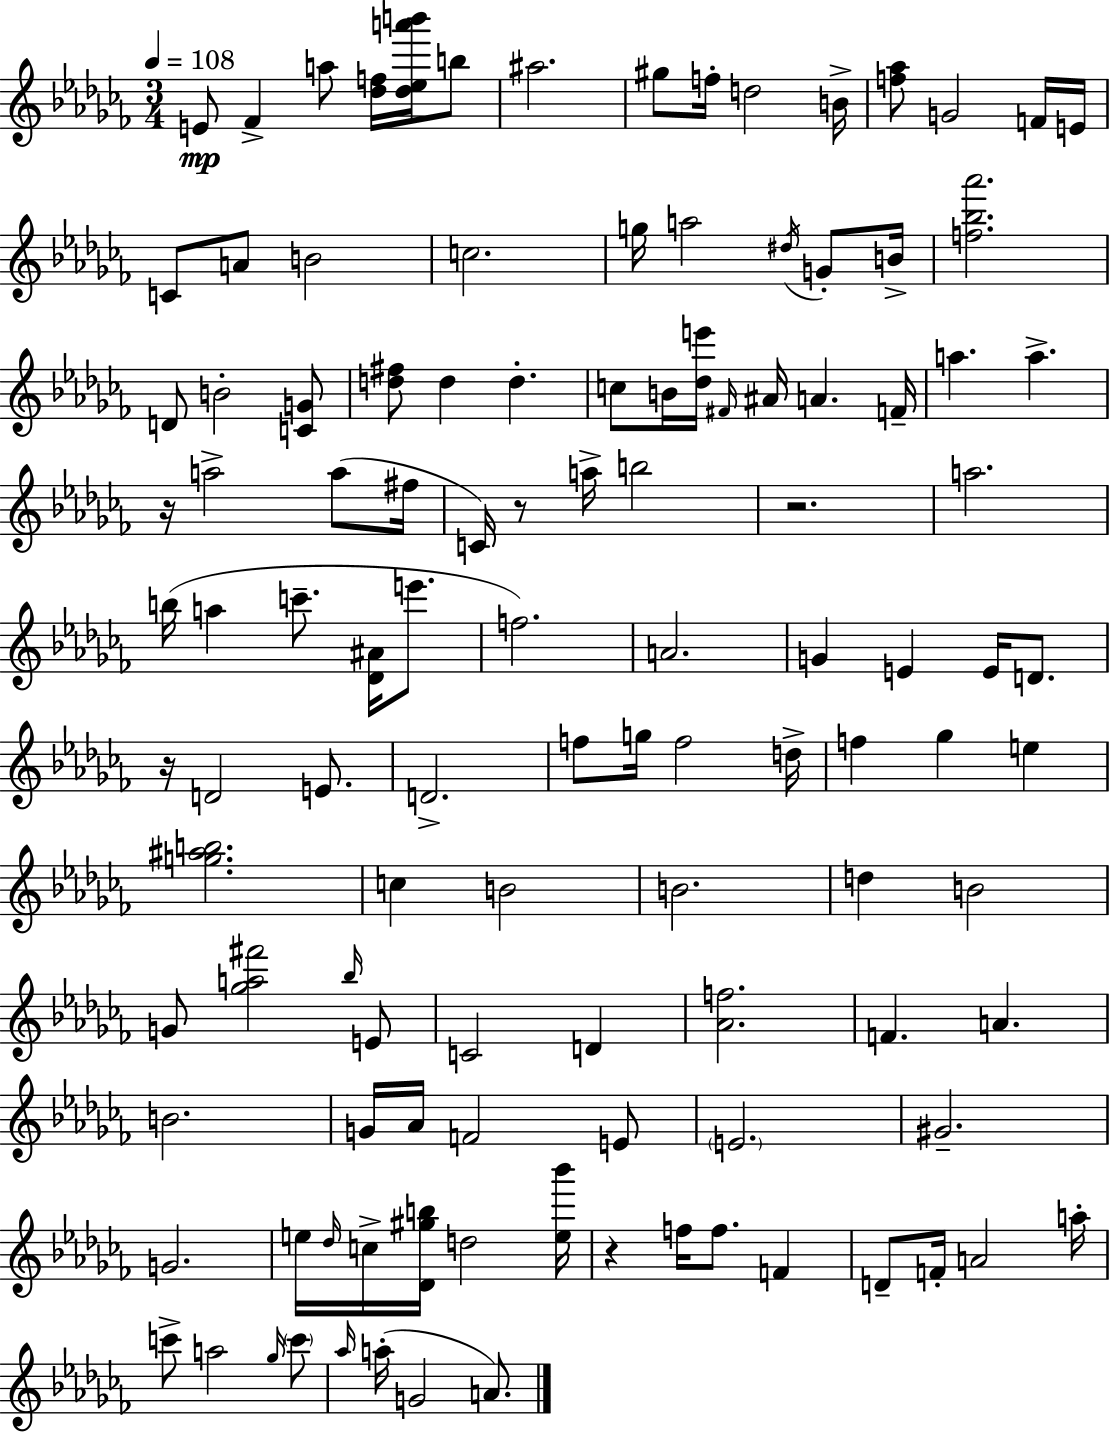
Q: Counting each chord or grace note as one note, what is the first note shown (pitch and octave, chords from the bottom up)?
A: E4